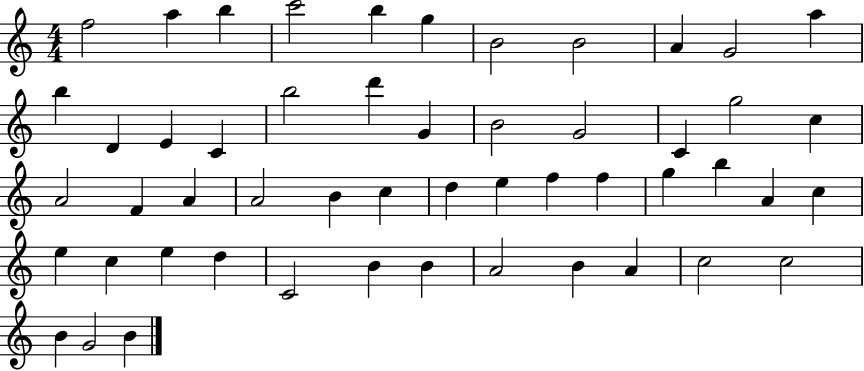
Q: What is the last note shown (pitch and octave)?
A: B4